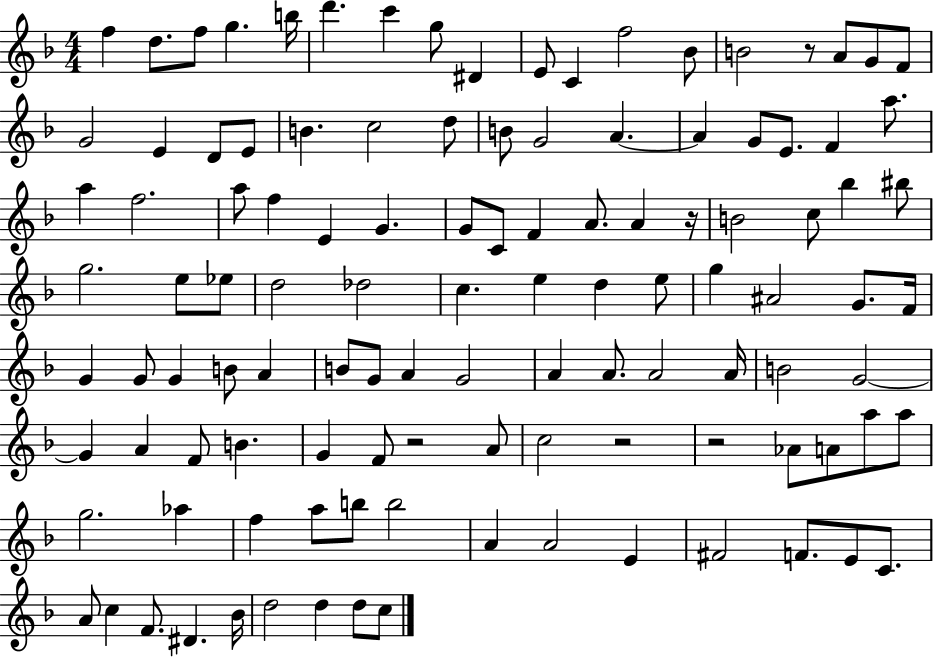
F5/q D5/e. F5/e G5/q. B5/s D6/q. C6/q G5/e D#4/q E4/e C4/q F5/h Bb4/e B4/h R/e A4/e G4/e F4/e G4/h E4/q D4/e E4/e B4/q. C5/h D5/e B4/e G4/h A4/q. A4/q G4/e E4/e. F4/q A5/e. A5/q F5/h. A5/e F5/q E4/q G4/q. G4/e C4/e F4/q A4/e. A4/q R/s B4/h C5/e Bb5/q B#5/e G5/h. E5/e Eb5/e D5/h Db5/h C5/q. E5/q D5/q E5/e G5/q A#4/h G4/e. F4/s G4/q G4/e G4/q B4/e A4/q B4/e G4/e A4/q G4/h A4/q A4/e. A4/h A4/s B4/h G4/h G4/q A4/q F4/e B4/q. G4/q F4/e R/h A4/e C5/h R/h R/h Ab4/e A4/e A5/e A5/e G5/h. Ab5/q F5/q A5/e B5/e B5/h A4/q A4/h E4/q F#4/h F4/e. E4/e C4/e. A4/e C5/q F4/e. D#4/q. Bb4/s D5/h D5/q D5/e C5/e